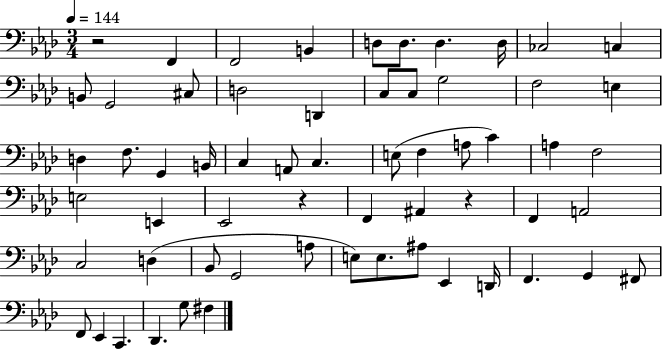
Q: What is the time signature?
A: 3/4